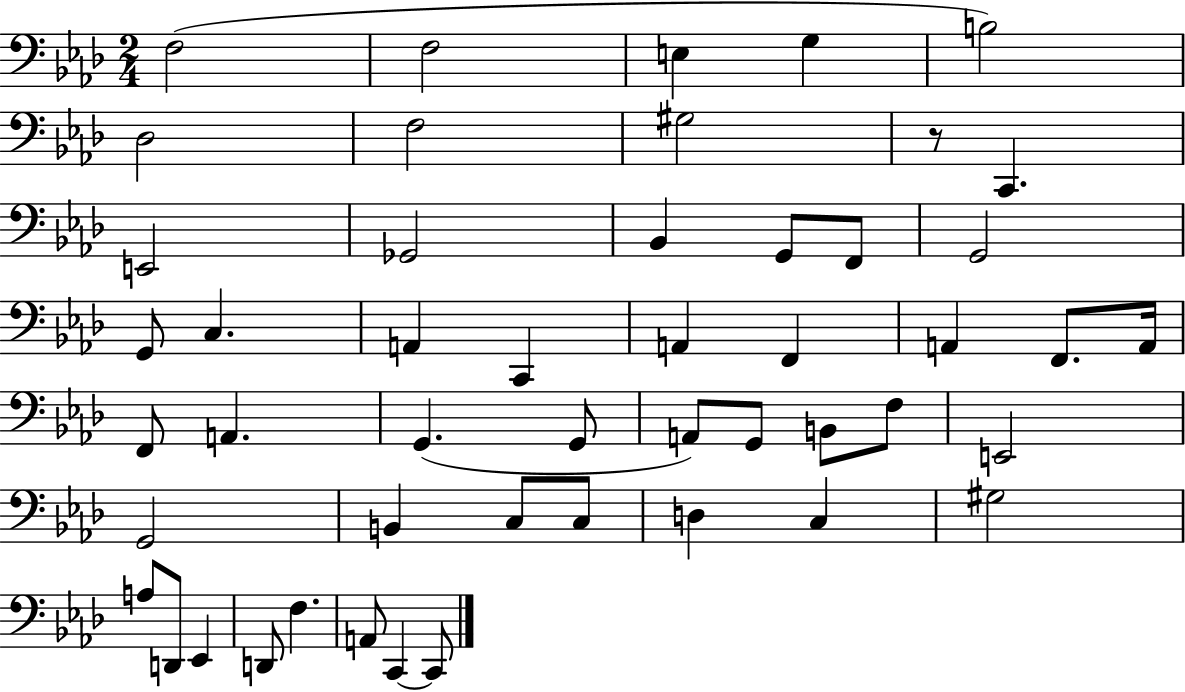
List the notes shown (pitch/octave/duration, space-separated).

F3/h F3/h E3/q G3/q B3/h Db3/h F3/h G#3/h R/e C2/q. E2/h Gb2/h Bb2/q G2/e F2/e G2/h G2/e C3/q. A2/q C2/q A2/q F2/q A2/q F2/e. A2/s F2/e A2/q. G2/q. G2/e A2/e G2/e B2/e F3/e E2/h G2/h B2/q C3/e C3/e D3/q C3/q G#3/h A3/e D2/e Eb2/q D2/e F3/q. A2/e C2/q C2/e